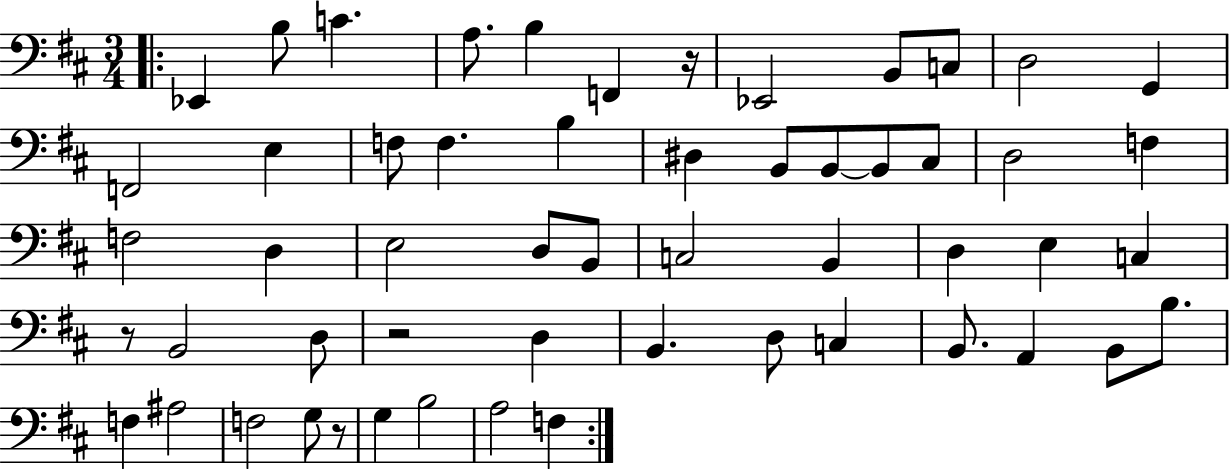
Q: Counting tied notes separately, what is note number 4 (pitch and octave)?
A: A3